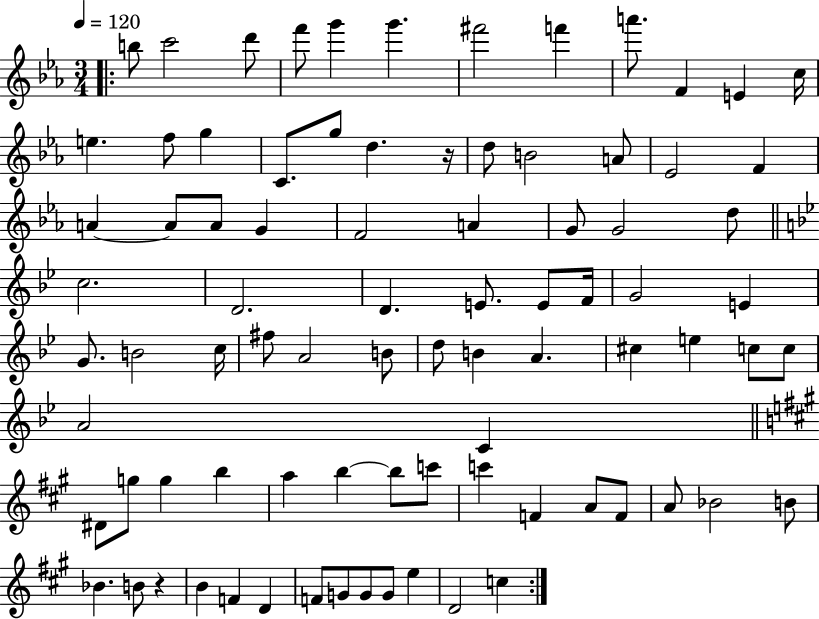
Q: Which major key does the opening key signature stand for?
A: Eb major